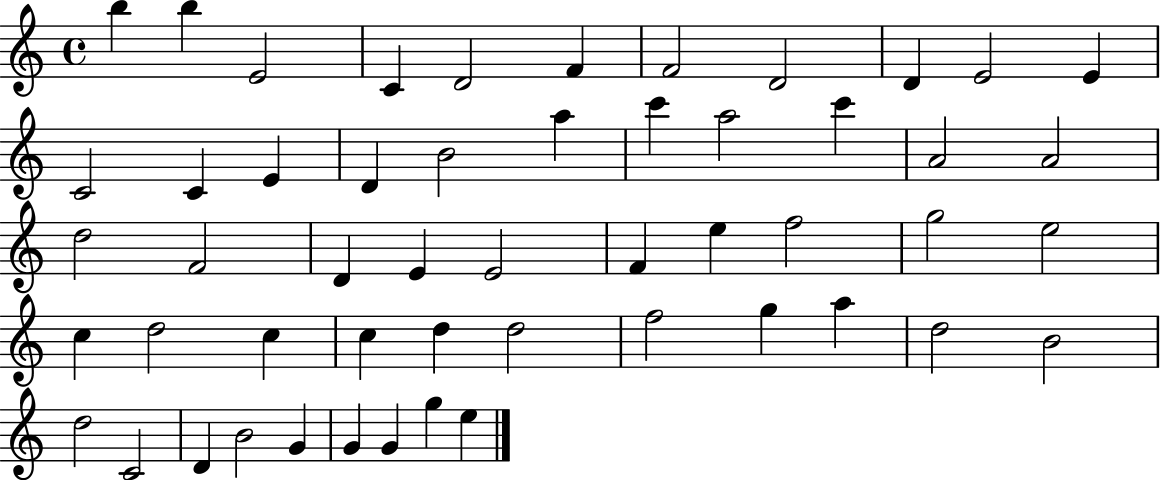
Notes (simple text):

B5/q B5/q E4/h C4/q D4/h F4/q F4/h D4/h D4/q E4/h E4/q C4/h C4/q E4/q D4/q B4/h A5/q C6/q A5/h C6/q A4/h A4/h D5/h F4/h D4/q E4/q E4/h F4/q E5/q F5/h G5/h E5/h C5/q D5/h C5/q C5/q D5/q D5/h F5/h G5/q A5/q D5/h B4/h D5/h C4/h D4/q B4/h G4/q G4/q G4/q G5/q E5/q